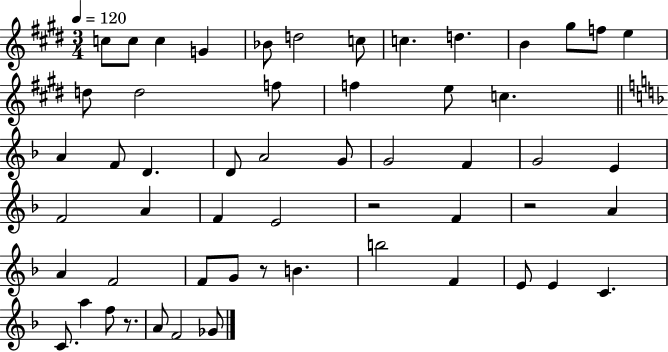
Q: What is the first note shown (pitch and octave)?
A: C5